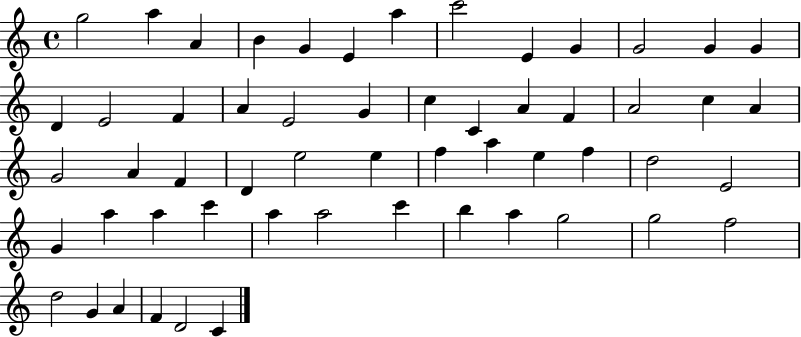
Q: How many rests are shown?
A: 0